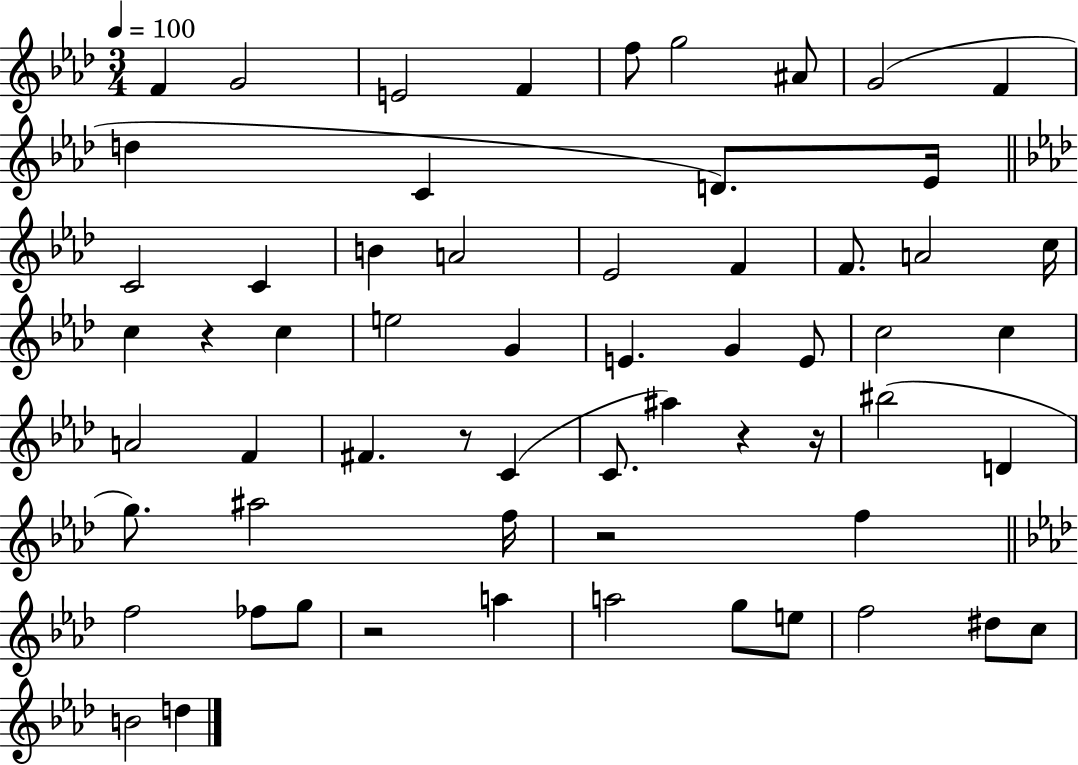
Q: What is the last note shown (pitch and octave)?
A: D5